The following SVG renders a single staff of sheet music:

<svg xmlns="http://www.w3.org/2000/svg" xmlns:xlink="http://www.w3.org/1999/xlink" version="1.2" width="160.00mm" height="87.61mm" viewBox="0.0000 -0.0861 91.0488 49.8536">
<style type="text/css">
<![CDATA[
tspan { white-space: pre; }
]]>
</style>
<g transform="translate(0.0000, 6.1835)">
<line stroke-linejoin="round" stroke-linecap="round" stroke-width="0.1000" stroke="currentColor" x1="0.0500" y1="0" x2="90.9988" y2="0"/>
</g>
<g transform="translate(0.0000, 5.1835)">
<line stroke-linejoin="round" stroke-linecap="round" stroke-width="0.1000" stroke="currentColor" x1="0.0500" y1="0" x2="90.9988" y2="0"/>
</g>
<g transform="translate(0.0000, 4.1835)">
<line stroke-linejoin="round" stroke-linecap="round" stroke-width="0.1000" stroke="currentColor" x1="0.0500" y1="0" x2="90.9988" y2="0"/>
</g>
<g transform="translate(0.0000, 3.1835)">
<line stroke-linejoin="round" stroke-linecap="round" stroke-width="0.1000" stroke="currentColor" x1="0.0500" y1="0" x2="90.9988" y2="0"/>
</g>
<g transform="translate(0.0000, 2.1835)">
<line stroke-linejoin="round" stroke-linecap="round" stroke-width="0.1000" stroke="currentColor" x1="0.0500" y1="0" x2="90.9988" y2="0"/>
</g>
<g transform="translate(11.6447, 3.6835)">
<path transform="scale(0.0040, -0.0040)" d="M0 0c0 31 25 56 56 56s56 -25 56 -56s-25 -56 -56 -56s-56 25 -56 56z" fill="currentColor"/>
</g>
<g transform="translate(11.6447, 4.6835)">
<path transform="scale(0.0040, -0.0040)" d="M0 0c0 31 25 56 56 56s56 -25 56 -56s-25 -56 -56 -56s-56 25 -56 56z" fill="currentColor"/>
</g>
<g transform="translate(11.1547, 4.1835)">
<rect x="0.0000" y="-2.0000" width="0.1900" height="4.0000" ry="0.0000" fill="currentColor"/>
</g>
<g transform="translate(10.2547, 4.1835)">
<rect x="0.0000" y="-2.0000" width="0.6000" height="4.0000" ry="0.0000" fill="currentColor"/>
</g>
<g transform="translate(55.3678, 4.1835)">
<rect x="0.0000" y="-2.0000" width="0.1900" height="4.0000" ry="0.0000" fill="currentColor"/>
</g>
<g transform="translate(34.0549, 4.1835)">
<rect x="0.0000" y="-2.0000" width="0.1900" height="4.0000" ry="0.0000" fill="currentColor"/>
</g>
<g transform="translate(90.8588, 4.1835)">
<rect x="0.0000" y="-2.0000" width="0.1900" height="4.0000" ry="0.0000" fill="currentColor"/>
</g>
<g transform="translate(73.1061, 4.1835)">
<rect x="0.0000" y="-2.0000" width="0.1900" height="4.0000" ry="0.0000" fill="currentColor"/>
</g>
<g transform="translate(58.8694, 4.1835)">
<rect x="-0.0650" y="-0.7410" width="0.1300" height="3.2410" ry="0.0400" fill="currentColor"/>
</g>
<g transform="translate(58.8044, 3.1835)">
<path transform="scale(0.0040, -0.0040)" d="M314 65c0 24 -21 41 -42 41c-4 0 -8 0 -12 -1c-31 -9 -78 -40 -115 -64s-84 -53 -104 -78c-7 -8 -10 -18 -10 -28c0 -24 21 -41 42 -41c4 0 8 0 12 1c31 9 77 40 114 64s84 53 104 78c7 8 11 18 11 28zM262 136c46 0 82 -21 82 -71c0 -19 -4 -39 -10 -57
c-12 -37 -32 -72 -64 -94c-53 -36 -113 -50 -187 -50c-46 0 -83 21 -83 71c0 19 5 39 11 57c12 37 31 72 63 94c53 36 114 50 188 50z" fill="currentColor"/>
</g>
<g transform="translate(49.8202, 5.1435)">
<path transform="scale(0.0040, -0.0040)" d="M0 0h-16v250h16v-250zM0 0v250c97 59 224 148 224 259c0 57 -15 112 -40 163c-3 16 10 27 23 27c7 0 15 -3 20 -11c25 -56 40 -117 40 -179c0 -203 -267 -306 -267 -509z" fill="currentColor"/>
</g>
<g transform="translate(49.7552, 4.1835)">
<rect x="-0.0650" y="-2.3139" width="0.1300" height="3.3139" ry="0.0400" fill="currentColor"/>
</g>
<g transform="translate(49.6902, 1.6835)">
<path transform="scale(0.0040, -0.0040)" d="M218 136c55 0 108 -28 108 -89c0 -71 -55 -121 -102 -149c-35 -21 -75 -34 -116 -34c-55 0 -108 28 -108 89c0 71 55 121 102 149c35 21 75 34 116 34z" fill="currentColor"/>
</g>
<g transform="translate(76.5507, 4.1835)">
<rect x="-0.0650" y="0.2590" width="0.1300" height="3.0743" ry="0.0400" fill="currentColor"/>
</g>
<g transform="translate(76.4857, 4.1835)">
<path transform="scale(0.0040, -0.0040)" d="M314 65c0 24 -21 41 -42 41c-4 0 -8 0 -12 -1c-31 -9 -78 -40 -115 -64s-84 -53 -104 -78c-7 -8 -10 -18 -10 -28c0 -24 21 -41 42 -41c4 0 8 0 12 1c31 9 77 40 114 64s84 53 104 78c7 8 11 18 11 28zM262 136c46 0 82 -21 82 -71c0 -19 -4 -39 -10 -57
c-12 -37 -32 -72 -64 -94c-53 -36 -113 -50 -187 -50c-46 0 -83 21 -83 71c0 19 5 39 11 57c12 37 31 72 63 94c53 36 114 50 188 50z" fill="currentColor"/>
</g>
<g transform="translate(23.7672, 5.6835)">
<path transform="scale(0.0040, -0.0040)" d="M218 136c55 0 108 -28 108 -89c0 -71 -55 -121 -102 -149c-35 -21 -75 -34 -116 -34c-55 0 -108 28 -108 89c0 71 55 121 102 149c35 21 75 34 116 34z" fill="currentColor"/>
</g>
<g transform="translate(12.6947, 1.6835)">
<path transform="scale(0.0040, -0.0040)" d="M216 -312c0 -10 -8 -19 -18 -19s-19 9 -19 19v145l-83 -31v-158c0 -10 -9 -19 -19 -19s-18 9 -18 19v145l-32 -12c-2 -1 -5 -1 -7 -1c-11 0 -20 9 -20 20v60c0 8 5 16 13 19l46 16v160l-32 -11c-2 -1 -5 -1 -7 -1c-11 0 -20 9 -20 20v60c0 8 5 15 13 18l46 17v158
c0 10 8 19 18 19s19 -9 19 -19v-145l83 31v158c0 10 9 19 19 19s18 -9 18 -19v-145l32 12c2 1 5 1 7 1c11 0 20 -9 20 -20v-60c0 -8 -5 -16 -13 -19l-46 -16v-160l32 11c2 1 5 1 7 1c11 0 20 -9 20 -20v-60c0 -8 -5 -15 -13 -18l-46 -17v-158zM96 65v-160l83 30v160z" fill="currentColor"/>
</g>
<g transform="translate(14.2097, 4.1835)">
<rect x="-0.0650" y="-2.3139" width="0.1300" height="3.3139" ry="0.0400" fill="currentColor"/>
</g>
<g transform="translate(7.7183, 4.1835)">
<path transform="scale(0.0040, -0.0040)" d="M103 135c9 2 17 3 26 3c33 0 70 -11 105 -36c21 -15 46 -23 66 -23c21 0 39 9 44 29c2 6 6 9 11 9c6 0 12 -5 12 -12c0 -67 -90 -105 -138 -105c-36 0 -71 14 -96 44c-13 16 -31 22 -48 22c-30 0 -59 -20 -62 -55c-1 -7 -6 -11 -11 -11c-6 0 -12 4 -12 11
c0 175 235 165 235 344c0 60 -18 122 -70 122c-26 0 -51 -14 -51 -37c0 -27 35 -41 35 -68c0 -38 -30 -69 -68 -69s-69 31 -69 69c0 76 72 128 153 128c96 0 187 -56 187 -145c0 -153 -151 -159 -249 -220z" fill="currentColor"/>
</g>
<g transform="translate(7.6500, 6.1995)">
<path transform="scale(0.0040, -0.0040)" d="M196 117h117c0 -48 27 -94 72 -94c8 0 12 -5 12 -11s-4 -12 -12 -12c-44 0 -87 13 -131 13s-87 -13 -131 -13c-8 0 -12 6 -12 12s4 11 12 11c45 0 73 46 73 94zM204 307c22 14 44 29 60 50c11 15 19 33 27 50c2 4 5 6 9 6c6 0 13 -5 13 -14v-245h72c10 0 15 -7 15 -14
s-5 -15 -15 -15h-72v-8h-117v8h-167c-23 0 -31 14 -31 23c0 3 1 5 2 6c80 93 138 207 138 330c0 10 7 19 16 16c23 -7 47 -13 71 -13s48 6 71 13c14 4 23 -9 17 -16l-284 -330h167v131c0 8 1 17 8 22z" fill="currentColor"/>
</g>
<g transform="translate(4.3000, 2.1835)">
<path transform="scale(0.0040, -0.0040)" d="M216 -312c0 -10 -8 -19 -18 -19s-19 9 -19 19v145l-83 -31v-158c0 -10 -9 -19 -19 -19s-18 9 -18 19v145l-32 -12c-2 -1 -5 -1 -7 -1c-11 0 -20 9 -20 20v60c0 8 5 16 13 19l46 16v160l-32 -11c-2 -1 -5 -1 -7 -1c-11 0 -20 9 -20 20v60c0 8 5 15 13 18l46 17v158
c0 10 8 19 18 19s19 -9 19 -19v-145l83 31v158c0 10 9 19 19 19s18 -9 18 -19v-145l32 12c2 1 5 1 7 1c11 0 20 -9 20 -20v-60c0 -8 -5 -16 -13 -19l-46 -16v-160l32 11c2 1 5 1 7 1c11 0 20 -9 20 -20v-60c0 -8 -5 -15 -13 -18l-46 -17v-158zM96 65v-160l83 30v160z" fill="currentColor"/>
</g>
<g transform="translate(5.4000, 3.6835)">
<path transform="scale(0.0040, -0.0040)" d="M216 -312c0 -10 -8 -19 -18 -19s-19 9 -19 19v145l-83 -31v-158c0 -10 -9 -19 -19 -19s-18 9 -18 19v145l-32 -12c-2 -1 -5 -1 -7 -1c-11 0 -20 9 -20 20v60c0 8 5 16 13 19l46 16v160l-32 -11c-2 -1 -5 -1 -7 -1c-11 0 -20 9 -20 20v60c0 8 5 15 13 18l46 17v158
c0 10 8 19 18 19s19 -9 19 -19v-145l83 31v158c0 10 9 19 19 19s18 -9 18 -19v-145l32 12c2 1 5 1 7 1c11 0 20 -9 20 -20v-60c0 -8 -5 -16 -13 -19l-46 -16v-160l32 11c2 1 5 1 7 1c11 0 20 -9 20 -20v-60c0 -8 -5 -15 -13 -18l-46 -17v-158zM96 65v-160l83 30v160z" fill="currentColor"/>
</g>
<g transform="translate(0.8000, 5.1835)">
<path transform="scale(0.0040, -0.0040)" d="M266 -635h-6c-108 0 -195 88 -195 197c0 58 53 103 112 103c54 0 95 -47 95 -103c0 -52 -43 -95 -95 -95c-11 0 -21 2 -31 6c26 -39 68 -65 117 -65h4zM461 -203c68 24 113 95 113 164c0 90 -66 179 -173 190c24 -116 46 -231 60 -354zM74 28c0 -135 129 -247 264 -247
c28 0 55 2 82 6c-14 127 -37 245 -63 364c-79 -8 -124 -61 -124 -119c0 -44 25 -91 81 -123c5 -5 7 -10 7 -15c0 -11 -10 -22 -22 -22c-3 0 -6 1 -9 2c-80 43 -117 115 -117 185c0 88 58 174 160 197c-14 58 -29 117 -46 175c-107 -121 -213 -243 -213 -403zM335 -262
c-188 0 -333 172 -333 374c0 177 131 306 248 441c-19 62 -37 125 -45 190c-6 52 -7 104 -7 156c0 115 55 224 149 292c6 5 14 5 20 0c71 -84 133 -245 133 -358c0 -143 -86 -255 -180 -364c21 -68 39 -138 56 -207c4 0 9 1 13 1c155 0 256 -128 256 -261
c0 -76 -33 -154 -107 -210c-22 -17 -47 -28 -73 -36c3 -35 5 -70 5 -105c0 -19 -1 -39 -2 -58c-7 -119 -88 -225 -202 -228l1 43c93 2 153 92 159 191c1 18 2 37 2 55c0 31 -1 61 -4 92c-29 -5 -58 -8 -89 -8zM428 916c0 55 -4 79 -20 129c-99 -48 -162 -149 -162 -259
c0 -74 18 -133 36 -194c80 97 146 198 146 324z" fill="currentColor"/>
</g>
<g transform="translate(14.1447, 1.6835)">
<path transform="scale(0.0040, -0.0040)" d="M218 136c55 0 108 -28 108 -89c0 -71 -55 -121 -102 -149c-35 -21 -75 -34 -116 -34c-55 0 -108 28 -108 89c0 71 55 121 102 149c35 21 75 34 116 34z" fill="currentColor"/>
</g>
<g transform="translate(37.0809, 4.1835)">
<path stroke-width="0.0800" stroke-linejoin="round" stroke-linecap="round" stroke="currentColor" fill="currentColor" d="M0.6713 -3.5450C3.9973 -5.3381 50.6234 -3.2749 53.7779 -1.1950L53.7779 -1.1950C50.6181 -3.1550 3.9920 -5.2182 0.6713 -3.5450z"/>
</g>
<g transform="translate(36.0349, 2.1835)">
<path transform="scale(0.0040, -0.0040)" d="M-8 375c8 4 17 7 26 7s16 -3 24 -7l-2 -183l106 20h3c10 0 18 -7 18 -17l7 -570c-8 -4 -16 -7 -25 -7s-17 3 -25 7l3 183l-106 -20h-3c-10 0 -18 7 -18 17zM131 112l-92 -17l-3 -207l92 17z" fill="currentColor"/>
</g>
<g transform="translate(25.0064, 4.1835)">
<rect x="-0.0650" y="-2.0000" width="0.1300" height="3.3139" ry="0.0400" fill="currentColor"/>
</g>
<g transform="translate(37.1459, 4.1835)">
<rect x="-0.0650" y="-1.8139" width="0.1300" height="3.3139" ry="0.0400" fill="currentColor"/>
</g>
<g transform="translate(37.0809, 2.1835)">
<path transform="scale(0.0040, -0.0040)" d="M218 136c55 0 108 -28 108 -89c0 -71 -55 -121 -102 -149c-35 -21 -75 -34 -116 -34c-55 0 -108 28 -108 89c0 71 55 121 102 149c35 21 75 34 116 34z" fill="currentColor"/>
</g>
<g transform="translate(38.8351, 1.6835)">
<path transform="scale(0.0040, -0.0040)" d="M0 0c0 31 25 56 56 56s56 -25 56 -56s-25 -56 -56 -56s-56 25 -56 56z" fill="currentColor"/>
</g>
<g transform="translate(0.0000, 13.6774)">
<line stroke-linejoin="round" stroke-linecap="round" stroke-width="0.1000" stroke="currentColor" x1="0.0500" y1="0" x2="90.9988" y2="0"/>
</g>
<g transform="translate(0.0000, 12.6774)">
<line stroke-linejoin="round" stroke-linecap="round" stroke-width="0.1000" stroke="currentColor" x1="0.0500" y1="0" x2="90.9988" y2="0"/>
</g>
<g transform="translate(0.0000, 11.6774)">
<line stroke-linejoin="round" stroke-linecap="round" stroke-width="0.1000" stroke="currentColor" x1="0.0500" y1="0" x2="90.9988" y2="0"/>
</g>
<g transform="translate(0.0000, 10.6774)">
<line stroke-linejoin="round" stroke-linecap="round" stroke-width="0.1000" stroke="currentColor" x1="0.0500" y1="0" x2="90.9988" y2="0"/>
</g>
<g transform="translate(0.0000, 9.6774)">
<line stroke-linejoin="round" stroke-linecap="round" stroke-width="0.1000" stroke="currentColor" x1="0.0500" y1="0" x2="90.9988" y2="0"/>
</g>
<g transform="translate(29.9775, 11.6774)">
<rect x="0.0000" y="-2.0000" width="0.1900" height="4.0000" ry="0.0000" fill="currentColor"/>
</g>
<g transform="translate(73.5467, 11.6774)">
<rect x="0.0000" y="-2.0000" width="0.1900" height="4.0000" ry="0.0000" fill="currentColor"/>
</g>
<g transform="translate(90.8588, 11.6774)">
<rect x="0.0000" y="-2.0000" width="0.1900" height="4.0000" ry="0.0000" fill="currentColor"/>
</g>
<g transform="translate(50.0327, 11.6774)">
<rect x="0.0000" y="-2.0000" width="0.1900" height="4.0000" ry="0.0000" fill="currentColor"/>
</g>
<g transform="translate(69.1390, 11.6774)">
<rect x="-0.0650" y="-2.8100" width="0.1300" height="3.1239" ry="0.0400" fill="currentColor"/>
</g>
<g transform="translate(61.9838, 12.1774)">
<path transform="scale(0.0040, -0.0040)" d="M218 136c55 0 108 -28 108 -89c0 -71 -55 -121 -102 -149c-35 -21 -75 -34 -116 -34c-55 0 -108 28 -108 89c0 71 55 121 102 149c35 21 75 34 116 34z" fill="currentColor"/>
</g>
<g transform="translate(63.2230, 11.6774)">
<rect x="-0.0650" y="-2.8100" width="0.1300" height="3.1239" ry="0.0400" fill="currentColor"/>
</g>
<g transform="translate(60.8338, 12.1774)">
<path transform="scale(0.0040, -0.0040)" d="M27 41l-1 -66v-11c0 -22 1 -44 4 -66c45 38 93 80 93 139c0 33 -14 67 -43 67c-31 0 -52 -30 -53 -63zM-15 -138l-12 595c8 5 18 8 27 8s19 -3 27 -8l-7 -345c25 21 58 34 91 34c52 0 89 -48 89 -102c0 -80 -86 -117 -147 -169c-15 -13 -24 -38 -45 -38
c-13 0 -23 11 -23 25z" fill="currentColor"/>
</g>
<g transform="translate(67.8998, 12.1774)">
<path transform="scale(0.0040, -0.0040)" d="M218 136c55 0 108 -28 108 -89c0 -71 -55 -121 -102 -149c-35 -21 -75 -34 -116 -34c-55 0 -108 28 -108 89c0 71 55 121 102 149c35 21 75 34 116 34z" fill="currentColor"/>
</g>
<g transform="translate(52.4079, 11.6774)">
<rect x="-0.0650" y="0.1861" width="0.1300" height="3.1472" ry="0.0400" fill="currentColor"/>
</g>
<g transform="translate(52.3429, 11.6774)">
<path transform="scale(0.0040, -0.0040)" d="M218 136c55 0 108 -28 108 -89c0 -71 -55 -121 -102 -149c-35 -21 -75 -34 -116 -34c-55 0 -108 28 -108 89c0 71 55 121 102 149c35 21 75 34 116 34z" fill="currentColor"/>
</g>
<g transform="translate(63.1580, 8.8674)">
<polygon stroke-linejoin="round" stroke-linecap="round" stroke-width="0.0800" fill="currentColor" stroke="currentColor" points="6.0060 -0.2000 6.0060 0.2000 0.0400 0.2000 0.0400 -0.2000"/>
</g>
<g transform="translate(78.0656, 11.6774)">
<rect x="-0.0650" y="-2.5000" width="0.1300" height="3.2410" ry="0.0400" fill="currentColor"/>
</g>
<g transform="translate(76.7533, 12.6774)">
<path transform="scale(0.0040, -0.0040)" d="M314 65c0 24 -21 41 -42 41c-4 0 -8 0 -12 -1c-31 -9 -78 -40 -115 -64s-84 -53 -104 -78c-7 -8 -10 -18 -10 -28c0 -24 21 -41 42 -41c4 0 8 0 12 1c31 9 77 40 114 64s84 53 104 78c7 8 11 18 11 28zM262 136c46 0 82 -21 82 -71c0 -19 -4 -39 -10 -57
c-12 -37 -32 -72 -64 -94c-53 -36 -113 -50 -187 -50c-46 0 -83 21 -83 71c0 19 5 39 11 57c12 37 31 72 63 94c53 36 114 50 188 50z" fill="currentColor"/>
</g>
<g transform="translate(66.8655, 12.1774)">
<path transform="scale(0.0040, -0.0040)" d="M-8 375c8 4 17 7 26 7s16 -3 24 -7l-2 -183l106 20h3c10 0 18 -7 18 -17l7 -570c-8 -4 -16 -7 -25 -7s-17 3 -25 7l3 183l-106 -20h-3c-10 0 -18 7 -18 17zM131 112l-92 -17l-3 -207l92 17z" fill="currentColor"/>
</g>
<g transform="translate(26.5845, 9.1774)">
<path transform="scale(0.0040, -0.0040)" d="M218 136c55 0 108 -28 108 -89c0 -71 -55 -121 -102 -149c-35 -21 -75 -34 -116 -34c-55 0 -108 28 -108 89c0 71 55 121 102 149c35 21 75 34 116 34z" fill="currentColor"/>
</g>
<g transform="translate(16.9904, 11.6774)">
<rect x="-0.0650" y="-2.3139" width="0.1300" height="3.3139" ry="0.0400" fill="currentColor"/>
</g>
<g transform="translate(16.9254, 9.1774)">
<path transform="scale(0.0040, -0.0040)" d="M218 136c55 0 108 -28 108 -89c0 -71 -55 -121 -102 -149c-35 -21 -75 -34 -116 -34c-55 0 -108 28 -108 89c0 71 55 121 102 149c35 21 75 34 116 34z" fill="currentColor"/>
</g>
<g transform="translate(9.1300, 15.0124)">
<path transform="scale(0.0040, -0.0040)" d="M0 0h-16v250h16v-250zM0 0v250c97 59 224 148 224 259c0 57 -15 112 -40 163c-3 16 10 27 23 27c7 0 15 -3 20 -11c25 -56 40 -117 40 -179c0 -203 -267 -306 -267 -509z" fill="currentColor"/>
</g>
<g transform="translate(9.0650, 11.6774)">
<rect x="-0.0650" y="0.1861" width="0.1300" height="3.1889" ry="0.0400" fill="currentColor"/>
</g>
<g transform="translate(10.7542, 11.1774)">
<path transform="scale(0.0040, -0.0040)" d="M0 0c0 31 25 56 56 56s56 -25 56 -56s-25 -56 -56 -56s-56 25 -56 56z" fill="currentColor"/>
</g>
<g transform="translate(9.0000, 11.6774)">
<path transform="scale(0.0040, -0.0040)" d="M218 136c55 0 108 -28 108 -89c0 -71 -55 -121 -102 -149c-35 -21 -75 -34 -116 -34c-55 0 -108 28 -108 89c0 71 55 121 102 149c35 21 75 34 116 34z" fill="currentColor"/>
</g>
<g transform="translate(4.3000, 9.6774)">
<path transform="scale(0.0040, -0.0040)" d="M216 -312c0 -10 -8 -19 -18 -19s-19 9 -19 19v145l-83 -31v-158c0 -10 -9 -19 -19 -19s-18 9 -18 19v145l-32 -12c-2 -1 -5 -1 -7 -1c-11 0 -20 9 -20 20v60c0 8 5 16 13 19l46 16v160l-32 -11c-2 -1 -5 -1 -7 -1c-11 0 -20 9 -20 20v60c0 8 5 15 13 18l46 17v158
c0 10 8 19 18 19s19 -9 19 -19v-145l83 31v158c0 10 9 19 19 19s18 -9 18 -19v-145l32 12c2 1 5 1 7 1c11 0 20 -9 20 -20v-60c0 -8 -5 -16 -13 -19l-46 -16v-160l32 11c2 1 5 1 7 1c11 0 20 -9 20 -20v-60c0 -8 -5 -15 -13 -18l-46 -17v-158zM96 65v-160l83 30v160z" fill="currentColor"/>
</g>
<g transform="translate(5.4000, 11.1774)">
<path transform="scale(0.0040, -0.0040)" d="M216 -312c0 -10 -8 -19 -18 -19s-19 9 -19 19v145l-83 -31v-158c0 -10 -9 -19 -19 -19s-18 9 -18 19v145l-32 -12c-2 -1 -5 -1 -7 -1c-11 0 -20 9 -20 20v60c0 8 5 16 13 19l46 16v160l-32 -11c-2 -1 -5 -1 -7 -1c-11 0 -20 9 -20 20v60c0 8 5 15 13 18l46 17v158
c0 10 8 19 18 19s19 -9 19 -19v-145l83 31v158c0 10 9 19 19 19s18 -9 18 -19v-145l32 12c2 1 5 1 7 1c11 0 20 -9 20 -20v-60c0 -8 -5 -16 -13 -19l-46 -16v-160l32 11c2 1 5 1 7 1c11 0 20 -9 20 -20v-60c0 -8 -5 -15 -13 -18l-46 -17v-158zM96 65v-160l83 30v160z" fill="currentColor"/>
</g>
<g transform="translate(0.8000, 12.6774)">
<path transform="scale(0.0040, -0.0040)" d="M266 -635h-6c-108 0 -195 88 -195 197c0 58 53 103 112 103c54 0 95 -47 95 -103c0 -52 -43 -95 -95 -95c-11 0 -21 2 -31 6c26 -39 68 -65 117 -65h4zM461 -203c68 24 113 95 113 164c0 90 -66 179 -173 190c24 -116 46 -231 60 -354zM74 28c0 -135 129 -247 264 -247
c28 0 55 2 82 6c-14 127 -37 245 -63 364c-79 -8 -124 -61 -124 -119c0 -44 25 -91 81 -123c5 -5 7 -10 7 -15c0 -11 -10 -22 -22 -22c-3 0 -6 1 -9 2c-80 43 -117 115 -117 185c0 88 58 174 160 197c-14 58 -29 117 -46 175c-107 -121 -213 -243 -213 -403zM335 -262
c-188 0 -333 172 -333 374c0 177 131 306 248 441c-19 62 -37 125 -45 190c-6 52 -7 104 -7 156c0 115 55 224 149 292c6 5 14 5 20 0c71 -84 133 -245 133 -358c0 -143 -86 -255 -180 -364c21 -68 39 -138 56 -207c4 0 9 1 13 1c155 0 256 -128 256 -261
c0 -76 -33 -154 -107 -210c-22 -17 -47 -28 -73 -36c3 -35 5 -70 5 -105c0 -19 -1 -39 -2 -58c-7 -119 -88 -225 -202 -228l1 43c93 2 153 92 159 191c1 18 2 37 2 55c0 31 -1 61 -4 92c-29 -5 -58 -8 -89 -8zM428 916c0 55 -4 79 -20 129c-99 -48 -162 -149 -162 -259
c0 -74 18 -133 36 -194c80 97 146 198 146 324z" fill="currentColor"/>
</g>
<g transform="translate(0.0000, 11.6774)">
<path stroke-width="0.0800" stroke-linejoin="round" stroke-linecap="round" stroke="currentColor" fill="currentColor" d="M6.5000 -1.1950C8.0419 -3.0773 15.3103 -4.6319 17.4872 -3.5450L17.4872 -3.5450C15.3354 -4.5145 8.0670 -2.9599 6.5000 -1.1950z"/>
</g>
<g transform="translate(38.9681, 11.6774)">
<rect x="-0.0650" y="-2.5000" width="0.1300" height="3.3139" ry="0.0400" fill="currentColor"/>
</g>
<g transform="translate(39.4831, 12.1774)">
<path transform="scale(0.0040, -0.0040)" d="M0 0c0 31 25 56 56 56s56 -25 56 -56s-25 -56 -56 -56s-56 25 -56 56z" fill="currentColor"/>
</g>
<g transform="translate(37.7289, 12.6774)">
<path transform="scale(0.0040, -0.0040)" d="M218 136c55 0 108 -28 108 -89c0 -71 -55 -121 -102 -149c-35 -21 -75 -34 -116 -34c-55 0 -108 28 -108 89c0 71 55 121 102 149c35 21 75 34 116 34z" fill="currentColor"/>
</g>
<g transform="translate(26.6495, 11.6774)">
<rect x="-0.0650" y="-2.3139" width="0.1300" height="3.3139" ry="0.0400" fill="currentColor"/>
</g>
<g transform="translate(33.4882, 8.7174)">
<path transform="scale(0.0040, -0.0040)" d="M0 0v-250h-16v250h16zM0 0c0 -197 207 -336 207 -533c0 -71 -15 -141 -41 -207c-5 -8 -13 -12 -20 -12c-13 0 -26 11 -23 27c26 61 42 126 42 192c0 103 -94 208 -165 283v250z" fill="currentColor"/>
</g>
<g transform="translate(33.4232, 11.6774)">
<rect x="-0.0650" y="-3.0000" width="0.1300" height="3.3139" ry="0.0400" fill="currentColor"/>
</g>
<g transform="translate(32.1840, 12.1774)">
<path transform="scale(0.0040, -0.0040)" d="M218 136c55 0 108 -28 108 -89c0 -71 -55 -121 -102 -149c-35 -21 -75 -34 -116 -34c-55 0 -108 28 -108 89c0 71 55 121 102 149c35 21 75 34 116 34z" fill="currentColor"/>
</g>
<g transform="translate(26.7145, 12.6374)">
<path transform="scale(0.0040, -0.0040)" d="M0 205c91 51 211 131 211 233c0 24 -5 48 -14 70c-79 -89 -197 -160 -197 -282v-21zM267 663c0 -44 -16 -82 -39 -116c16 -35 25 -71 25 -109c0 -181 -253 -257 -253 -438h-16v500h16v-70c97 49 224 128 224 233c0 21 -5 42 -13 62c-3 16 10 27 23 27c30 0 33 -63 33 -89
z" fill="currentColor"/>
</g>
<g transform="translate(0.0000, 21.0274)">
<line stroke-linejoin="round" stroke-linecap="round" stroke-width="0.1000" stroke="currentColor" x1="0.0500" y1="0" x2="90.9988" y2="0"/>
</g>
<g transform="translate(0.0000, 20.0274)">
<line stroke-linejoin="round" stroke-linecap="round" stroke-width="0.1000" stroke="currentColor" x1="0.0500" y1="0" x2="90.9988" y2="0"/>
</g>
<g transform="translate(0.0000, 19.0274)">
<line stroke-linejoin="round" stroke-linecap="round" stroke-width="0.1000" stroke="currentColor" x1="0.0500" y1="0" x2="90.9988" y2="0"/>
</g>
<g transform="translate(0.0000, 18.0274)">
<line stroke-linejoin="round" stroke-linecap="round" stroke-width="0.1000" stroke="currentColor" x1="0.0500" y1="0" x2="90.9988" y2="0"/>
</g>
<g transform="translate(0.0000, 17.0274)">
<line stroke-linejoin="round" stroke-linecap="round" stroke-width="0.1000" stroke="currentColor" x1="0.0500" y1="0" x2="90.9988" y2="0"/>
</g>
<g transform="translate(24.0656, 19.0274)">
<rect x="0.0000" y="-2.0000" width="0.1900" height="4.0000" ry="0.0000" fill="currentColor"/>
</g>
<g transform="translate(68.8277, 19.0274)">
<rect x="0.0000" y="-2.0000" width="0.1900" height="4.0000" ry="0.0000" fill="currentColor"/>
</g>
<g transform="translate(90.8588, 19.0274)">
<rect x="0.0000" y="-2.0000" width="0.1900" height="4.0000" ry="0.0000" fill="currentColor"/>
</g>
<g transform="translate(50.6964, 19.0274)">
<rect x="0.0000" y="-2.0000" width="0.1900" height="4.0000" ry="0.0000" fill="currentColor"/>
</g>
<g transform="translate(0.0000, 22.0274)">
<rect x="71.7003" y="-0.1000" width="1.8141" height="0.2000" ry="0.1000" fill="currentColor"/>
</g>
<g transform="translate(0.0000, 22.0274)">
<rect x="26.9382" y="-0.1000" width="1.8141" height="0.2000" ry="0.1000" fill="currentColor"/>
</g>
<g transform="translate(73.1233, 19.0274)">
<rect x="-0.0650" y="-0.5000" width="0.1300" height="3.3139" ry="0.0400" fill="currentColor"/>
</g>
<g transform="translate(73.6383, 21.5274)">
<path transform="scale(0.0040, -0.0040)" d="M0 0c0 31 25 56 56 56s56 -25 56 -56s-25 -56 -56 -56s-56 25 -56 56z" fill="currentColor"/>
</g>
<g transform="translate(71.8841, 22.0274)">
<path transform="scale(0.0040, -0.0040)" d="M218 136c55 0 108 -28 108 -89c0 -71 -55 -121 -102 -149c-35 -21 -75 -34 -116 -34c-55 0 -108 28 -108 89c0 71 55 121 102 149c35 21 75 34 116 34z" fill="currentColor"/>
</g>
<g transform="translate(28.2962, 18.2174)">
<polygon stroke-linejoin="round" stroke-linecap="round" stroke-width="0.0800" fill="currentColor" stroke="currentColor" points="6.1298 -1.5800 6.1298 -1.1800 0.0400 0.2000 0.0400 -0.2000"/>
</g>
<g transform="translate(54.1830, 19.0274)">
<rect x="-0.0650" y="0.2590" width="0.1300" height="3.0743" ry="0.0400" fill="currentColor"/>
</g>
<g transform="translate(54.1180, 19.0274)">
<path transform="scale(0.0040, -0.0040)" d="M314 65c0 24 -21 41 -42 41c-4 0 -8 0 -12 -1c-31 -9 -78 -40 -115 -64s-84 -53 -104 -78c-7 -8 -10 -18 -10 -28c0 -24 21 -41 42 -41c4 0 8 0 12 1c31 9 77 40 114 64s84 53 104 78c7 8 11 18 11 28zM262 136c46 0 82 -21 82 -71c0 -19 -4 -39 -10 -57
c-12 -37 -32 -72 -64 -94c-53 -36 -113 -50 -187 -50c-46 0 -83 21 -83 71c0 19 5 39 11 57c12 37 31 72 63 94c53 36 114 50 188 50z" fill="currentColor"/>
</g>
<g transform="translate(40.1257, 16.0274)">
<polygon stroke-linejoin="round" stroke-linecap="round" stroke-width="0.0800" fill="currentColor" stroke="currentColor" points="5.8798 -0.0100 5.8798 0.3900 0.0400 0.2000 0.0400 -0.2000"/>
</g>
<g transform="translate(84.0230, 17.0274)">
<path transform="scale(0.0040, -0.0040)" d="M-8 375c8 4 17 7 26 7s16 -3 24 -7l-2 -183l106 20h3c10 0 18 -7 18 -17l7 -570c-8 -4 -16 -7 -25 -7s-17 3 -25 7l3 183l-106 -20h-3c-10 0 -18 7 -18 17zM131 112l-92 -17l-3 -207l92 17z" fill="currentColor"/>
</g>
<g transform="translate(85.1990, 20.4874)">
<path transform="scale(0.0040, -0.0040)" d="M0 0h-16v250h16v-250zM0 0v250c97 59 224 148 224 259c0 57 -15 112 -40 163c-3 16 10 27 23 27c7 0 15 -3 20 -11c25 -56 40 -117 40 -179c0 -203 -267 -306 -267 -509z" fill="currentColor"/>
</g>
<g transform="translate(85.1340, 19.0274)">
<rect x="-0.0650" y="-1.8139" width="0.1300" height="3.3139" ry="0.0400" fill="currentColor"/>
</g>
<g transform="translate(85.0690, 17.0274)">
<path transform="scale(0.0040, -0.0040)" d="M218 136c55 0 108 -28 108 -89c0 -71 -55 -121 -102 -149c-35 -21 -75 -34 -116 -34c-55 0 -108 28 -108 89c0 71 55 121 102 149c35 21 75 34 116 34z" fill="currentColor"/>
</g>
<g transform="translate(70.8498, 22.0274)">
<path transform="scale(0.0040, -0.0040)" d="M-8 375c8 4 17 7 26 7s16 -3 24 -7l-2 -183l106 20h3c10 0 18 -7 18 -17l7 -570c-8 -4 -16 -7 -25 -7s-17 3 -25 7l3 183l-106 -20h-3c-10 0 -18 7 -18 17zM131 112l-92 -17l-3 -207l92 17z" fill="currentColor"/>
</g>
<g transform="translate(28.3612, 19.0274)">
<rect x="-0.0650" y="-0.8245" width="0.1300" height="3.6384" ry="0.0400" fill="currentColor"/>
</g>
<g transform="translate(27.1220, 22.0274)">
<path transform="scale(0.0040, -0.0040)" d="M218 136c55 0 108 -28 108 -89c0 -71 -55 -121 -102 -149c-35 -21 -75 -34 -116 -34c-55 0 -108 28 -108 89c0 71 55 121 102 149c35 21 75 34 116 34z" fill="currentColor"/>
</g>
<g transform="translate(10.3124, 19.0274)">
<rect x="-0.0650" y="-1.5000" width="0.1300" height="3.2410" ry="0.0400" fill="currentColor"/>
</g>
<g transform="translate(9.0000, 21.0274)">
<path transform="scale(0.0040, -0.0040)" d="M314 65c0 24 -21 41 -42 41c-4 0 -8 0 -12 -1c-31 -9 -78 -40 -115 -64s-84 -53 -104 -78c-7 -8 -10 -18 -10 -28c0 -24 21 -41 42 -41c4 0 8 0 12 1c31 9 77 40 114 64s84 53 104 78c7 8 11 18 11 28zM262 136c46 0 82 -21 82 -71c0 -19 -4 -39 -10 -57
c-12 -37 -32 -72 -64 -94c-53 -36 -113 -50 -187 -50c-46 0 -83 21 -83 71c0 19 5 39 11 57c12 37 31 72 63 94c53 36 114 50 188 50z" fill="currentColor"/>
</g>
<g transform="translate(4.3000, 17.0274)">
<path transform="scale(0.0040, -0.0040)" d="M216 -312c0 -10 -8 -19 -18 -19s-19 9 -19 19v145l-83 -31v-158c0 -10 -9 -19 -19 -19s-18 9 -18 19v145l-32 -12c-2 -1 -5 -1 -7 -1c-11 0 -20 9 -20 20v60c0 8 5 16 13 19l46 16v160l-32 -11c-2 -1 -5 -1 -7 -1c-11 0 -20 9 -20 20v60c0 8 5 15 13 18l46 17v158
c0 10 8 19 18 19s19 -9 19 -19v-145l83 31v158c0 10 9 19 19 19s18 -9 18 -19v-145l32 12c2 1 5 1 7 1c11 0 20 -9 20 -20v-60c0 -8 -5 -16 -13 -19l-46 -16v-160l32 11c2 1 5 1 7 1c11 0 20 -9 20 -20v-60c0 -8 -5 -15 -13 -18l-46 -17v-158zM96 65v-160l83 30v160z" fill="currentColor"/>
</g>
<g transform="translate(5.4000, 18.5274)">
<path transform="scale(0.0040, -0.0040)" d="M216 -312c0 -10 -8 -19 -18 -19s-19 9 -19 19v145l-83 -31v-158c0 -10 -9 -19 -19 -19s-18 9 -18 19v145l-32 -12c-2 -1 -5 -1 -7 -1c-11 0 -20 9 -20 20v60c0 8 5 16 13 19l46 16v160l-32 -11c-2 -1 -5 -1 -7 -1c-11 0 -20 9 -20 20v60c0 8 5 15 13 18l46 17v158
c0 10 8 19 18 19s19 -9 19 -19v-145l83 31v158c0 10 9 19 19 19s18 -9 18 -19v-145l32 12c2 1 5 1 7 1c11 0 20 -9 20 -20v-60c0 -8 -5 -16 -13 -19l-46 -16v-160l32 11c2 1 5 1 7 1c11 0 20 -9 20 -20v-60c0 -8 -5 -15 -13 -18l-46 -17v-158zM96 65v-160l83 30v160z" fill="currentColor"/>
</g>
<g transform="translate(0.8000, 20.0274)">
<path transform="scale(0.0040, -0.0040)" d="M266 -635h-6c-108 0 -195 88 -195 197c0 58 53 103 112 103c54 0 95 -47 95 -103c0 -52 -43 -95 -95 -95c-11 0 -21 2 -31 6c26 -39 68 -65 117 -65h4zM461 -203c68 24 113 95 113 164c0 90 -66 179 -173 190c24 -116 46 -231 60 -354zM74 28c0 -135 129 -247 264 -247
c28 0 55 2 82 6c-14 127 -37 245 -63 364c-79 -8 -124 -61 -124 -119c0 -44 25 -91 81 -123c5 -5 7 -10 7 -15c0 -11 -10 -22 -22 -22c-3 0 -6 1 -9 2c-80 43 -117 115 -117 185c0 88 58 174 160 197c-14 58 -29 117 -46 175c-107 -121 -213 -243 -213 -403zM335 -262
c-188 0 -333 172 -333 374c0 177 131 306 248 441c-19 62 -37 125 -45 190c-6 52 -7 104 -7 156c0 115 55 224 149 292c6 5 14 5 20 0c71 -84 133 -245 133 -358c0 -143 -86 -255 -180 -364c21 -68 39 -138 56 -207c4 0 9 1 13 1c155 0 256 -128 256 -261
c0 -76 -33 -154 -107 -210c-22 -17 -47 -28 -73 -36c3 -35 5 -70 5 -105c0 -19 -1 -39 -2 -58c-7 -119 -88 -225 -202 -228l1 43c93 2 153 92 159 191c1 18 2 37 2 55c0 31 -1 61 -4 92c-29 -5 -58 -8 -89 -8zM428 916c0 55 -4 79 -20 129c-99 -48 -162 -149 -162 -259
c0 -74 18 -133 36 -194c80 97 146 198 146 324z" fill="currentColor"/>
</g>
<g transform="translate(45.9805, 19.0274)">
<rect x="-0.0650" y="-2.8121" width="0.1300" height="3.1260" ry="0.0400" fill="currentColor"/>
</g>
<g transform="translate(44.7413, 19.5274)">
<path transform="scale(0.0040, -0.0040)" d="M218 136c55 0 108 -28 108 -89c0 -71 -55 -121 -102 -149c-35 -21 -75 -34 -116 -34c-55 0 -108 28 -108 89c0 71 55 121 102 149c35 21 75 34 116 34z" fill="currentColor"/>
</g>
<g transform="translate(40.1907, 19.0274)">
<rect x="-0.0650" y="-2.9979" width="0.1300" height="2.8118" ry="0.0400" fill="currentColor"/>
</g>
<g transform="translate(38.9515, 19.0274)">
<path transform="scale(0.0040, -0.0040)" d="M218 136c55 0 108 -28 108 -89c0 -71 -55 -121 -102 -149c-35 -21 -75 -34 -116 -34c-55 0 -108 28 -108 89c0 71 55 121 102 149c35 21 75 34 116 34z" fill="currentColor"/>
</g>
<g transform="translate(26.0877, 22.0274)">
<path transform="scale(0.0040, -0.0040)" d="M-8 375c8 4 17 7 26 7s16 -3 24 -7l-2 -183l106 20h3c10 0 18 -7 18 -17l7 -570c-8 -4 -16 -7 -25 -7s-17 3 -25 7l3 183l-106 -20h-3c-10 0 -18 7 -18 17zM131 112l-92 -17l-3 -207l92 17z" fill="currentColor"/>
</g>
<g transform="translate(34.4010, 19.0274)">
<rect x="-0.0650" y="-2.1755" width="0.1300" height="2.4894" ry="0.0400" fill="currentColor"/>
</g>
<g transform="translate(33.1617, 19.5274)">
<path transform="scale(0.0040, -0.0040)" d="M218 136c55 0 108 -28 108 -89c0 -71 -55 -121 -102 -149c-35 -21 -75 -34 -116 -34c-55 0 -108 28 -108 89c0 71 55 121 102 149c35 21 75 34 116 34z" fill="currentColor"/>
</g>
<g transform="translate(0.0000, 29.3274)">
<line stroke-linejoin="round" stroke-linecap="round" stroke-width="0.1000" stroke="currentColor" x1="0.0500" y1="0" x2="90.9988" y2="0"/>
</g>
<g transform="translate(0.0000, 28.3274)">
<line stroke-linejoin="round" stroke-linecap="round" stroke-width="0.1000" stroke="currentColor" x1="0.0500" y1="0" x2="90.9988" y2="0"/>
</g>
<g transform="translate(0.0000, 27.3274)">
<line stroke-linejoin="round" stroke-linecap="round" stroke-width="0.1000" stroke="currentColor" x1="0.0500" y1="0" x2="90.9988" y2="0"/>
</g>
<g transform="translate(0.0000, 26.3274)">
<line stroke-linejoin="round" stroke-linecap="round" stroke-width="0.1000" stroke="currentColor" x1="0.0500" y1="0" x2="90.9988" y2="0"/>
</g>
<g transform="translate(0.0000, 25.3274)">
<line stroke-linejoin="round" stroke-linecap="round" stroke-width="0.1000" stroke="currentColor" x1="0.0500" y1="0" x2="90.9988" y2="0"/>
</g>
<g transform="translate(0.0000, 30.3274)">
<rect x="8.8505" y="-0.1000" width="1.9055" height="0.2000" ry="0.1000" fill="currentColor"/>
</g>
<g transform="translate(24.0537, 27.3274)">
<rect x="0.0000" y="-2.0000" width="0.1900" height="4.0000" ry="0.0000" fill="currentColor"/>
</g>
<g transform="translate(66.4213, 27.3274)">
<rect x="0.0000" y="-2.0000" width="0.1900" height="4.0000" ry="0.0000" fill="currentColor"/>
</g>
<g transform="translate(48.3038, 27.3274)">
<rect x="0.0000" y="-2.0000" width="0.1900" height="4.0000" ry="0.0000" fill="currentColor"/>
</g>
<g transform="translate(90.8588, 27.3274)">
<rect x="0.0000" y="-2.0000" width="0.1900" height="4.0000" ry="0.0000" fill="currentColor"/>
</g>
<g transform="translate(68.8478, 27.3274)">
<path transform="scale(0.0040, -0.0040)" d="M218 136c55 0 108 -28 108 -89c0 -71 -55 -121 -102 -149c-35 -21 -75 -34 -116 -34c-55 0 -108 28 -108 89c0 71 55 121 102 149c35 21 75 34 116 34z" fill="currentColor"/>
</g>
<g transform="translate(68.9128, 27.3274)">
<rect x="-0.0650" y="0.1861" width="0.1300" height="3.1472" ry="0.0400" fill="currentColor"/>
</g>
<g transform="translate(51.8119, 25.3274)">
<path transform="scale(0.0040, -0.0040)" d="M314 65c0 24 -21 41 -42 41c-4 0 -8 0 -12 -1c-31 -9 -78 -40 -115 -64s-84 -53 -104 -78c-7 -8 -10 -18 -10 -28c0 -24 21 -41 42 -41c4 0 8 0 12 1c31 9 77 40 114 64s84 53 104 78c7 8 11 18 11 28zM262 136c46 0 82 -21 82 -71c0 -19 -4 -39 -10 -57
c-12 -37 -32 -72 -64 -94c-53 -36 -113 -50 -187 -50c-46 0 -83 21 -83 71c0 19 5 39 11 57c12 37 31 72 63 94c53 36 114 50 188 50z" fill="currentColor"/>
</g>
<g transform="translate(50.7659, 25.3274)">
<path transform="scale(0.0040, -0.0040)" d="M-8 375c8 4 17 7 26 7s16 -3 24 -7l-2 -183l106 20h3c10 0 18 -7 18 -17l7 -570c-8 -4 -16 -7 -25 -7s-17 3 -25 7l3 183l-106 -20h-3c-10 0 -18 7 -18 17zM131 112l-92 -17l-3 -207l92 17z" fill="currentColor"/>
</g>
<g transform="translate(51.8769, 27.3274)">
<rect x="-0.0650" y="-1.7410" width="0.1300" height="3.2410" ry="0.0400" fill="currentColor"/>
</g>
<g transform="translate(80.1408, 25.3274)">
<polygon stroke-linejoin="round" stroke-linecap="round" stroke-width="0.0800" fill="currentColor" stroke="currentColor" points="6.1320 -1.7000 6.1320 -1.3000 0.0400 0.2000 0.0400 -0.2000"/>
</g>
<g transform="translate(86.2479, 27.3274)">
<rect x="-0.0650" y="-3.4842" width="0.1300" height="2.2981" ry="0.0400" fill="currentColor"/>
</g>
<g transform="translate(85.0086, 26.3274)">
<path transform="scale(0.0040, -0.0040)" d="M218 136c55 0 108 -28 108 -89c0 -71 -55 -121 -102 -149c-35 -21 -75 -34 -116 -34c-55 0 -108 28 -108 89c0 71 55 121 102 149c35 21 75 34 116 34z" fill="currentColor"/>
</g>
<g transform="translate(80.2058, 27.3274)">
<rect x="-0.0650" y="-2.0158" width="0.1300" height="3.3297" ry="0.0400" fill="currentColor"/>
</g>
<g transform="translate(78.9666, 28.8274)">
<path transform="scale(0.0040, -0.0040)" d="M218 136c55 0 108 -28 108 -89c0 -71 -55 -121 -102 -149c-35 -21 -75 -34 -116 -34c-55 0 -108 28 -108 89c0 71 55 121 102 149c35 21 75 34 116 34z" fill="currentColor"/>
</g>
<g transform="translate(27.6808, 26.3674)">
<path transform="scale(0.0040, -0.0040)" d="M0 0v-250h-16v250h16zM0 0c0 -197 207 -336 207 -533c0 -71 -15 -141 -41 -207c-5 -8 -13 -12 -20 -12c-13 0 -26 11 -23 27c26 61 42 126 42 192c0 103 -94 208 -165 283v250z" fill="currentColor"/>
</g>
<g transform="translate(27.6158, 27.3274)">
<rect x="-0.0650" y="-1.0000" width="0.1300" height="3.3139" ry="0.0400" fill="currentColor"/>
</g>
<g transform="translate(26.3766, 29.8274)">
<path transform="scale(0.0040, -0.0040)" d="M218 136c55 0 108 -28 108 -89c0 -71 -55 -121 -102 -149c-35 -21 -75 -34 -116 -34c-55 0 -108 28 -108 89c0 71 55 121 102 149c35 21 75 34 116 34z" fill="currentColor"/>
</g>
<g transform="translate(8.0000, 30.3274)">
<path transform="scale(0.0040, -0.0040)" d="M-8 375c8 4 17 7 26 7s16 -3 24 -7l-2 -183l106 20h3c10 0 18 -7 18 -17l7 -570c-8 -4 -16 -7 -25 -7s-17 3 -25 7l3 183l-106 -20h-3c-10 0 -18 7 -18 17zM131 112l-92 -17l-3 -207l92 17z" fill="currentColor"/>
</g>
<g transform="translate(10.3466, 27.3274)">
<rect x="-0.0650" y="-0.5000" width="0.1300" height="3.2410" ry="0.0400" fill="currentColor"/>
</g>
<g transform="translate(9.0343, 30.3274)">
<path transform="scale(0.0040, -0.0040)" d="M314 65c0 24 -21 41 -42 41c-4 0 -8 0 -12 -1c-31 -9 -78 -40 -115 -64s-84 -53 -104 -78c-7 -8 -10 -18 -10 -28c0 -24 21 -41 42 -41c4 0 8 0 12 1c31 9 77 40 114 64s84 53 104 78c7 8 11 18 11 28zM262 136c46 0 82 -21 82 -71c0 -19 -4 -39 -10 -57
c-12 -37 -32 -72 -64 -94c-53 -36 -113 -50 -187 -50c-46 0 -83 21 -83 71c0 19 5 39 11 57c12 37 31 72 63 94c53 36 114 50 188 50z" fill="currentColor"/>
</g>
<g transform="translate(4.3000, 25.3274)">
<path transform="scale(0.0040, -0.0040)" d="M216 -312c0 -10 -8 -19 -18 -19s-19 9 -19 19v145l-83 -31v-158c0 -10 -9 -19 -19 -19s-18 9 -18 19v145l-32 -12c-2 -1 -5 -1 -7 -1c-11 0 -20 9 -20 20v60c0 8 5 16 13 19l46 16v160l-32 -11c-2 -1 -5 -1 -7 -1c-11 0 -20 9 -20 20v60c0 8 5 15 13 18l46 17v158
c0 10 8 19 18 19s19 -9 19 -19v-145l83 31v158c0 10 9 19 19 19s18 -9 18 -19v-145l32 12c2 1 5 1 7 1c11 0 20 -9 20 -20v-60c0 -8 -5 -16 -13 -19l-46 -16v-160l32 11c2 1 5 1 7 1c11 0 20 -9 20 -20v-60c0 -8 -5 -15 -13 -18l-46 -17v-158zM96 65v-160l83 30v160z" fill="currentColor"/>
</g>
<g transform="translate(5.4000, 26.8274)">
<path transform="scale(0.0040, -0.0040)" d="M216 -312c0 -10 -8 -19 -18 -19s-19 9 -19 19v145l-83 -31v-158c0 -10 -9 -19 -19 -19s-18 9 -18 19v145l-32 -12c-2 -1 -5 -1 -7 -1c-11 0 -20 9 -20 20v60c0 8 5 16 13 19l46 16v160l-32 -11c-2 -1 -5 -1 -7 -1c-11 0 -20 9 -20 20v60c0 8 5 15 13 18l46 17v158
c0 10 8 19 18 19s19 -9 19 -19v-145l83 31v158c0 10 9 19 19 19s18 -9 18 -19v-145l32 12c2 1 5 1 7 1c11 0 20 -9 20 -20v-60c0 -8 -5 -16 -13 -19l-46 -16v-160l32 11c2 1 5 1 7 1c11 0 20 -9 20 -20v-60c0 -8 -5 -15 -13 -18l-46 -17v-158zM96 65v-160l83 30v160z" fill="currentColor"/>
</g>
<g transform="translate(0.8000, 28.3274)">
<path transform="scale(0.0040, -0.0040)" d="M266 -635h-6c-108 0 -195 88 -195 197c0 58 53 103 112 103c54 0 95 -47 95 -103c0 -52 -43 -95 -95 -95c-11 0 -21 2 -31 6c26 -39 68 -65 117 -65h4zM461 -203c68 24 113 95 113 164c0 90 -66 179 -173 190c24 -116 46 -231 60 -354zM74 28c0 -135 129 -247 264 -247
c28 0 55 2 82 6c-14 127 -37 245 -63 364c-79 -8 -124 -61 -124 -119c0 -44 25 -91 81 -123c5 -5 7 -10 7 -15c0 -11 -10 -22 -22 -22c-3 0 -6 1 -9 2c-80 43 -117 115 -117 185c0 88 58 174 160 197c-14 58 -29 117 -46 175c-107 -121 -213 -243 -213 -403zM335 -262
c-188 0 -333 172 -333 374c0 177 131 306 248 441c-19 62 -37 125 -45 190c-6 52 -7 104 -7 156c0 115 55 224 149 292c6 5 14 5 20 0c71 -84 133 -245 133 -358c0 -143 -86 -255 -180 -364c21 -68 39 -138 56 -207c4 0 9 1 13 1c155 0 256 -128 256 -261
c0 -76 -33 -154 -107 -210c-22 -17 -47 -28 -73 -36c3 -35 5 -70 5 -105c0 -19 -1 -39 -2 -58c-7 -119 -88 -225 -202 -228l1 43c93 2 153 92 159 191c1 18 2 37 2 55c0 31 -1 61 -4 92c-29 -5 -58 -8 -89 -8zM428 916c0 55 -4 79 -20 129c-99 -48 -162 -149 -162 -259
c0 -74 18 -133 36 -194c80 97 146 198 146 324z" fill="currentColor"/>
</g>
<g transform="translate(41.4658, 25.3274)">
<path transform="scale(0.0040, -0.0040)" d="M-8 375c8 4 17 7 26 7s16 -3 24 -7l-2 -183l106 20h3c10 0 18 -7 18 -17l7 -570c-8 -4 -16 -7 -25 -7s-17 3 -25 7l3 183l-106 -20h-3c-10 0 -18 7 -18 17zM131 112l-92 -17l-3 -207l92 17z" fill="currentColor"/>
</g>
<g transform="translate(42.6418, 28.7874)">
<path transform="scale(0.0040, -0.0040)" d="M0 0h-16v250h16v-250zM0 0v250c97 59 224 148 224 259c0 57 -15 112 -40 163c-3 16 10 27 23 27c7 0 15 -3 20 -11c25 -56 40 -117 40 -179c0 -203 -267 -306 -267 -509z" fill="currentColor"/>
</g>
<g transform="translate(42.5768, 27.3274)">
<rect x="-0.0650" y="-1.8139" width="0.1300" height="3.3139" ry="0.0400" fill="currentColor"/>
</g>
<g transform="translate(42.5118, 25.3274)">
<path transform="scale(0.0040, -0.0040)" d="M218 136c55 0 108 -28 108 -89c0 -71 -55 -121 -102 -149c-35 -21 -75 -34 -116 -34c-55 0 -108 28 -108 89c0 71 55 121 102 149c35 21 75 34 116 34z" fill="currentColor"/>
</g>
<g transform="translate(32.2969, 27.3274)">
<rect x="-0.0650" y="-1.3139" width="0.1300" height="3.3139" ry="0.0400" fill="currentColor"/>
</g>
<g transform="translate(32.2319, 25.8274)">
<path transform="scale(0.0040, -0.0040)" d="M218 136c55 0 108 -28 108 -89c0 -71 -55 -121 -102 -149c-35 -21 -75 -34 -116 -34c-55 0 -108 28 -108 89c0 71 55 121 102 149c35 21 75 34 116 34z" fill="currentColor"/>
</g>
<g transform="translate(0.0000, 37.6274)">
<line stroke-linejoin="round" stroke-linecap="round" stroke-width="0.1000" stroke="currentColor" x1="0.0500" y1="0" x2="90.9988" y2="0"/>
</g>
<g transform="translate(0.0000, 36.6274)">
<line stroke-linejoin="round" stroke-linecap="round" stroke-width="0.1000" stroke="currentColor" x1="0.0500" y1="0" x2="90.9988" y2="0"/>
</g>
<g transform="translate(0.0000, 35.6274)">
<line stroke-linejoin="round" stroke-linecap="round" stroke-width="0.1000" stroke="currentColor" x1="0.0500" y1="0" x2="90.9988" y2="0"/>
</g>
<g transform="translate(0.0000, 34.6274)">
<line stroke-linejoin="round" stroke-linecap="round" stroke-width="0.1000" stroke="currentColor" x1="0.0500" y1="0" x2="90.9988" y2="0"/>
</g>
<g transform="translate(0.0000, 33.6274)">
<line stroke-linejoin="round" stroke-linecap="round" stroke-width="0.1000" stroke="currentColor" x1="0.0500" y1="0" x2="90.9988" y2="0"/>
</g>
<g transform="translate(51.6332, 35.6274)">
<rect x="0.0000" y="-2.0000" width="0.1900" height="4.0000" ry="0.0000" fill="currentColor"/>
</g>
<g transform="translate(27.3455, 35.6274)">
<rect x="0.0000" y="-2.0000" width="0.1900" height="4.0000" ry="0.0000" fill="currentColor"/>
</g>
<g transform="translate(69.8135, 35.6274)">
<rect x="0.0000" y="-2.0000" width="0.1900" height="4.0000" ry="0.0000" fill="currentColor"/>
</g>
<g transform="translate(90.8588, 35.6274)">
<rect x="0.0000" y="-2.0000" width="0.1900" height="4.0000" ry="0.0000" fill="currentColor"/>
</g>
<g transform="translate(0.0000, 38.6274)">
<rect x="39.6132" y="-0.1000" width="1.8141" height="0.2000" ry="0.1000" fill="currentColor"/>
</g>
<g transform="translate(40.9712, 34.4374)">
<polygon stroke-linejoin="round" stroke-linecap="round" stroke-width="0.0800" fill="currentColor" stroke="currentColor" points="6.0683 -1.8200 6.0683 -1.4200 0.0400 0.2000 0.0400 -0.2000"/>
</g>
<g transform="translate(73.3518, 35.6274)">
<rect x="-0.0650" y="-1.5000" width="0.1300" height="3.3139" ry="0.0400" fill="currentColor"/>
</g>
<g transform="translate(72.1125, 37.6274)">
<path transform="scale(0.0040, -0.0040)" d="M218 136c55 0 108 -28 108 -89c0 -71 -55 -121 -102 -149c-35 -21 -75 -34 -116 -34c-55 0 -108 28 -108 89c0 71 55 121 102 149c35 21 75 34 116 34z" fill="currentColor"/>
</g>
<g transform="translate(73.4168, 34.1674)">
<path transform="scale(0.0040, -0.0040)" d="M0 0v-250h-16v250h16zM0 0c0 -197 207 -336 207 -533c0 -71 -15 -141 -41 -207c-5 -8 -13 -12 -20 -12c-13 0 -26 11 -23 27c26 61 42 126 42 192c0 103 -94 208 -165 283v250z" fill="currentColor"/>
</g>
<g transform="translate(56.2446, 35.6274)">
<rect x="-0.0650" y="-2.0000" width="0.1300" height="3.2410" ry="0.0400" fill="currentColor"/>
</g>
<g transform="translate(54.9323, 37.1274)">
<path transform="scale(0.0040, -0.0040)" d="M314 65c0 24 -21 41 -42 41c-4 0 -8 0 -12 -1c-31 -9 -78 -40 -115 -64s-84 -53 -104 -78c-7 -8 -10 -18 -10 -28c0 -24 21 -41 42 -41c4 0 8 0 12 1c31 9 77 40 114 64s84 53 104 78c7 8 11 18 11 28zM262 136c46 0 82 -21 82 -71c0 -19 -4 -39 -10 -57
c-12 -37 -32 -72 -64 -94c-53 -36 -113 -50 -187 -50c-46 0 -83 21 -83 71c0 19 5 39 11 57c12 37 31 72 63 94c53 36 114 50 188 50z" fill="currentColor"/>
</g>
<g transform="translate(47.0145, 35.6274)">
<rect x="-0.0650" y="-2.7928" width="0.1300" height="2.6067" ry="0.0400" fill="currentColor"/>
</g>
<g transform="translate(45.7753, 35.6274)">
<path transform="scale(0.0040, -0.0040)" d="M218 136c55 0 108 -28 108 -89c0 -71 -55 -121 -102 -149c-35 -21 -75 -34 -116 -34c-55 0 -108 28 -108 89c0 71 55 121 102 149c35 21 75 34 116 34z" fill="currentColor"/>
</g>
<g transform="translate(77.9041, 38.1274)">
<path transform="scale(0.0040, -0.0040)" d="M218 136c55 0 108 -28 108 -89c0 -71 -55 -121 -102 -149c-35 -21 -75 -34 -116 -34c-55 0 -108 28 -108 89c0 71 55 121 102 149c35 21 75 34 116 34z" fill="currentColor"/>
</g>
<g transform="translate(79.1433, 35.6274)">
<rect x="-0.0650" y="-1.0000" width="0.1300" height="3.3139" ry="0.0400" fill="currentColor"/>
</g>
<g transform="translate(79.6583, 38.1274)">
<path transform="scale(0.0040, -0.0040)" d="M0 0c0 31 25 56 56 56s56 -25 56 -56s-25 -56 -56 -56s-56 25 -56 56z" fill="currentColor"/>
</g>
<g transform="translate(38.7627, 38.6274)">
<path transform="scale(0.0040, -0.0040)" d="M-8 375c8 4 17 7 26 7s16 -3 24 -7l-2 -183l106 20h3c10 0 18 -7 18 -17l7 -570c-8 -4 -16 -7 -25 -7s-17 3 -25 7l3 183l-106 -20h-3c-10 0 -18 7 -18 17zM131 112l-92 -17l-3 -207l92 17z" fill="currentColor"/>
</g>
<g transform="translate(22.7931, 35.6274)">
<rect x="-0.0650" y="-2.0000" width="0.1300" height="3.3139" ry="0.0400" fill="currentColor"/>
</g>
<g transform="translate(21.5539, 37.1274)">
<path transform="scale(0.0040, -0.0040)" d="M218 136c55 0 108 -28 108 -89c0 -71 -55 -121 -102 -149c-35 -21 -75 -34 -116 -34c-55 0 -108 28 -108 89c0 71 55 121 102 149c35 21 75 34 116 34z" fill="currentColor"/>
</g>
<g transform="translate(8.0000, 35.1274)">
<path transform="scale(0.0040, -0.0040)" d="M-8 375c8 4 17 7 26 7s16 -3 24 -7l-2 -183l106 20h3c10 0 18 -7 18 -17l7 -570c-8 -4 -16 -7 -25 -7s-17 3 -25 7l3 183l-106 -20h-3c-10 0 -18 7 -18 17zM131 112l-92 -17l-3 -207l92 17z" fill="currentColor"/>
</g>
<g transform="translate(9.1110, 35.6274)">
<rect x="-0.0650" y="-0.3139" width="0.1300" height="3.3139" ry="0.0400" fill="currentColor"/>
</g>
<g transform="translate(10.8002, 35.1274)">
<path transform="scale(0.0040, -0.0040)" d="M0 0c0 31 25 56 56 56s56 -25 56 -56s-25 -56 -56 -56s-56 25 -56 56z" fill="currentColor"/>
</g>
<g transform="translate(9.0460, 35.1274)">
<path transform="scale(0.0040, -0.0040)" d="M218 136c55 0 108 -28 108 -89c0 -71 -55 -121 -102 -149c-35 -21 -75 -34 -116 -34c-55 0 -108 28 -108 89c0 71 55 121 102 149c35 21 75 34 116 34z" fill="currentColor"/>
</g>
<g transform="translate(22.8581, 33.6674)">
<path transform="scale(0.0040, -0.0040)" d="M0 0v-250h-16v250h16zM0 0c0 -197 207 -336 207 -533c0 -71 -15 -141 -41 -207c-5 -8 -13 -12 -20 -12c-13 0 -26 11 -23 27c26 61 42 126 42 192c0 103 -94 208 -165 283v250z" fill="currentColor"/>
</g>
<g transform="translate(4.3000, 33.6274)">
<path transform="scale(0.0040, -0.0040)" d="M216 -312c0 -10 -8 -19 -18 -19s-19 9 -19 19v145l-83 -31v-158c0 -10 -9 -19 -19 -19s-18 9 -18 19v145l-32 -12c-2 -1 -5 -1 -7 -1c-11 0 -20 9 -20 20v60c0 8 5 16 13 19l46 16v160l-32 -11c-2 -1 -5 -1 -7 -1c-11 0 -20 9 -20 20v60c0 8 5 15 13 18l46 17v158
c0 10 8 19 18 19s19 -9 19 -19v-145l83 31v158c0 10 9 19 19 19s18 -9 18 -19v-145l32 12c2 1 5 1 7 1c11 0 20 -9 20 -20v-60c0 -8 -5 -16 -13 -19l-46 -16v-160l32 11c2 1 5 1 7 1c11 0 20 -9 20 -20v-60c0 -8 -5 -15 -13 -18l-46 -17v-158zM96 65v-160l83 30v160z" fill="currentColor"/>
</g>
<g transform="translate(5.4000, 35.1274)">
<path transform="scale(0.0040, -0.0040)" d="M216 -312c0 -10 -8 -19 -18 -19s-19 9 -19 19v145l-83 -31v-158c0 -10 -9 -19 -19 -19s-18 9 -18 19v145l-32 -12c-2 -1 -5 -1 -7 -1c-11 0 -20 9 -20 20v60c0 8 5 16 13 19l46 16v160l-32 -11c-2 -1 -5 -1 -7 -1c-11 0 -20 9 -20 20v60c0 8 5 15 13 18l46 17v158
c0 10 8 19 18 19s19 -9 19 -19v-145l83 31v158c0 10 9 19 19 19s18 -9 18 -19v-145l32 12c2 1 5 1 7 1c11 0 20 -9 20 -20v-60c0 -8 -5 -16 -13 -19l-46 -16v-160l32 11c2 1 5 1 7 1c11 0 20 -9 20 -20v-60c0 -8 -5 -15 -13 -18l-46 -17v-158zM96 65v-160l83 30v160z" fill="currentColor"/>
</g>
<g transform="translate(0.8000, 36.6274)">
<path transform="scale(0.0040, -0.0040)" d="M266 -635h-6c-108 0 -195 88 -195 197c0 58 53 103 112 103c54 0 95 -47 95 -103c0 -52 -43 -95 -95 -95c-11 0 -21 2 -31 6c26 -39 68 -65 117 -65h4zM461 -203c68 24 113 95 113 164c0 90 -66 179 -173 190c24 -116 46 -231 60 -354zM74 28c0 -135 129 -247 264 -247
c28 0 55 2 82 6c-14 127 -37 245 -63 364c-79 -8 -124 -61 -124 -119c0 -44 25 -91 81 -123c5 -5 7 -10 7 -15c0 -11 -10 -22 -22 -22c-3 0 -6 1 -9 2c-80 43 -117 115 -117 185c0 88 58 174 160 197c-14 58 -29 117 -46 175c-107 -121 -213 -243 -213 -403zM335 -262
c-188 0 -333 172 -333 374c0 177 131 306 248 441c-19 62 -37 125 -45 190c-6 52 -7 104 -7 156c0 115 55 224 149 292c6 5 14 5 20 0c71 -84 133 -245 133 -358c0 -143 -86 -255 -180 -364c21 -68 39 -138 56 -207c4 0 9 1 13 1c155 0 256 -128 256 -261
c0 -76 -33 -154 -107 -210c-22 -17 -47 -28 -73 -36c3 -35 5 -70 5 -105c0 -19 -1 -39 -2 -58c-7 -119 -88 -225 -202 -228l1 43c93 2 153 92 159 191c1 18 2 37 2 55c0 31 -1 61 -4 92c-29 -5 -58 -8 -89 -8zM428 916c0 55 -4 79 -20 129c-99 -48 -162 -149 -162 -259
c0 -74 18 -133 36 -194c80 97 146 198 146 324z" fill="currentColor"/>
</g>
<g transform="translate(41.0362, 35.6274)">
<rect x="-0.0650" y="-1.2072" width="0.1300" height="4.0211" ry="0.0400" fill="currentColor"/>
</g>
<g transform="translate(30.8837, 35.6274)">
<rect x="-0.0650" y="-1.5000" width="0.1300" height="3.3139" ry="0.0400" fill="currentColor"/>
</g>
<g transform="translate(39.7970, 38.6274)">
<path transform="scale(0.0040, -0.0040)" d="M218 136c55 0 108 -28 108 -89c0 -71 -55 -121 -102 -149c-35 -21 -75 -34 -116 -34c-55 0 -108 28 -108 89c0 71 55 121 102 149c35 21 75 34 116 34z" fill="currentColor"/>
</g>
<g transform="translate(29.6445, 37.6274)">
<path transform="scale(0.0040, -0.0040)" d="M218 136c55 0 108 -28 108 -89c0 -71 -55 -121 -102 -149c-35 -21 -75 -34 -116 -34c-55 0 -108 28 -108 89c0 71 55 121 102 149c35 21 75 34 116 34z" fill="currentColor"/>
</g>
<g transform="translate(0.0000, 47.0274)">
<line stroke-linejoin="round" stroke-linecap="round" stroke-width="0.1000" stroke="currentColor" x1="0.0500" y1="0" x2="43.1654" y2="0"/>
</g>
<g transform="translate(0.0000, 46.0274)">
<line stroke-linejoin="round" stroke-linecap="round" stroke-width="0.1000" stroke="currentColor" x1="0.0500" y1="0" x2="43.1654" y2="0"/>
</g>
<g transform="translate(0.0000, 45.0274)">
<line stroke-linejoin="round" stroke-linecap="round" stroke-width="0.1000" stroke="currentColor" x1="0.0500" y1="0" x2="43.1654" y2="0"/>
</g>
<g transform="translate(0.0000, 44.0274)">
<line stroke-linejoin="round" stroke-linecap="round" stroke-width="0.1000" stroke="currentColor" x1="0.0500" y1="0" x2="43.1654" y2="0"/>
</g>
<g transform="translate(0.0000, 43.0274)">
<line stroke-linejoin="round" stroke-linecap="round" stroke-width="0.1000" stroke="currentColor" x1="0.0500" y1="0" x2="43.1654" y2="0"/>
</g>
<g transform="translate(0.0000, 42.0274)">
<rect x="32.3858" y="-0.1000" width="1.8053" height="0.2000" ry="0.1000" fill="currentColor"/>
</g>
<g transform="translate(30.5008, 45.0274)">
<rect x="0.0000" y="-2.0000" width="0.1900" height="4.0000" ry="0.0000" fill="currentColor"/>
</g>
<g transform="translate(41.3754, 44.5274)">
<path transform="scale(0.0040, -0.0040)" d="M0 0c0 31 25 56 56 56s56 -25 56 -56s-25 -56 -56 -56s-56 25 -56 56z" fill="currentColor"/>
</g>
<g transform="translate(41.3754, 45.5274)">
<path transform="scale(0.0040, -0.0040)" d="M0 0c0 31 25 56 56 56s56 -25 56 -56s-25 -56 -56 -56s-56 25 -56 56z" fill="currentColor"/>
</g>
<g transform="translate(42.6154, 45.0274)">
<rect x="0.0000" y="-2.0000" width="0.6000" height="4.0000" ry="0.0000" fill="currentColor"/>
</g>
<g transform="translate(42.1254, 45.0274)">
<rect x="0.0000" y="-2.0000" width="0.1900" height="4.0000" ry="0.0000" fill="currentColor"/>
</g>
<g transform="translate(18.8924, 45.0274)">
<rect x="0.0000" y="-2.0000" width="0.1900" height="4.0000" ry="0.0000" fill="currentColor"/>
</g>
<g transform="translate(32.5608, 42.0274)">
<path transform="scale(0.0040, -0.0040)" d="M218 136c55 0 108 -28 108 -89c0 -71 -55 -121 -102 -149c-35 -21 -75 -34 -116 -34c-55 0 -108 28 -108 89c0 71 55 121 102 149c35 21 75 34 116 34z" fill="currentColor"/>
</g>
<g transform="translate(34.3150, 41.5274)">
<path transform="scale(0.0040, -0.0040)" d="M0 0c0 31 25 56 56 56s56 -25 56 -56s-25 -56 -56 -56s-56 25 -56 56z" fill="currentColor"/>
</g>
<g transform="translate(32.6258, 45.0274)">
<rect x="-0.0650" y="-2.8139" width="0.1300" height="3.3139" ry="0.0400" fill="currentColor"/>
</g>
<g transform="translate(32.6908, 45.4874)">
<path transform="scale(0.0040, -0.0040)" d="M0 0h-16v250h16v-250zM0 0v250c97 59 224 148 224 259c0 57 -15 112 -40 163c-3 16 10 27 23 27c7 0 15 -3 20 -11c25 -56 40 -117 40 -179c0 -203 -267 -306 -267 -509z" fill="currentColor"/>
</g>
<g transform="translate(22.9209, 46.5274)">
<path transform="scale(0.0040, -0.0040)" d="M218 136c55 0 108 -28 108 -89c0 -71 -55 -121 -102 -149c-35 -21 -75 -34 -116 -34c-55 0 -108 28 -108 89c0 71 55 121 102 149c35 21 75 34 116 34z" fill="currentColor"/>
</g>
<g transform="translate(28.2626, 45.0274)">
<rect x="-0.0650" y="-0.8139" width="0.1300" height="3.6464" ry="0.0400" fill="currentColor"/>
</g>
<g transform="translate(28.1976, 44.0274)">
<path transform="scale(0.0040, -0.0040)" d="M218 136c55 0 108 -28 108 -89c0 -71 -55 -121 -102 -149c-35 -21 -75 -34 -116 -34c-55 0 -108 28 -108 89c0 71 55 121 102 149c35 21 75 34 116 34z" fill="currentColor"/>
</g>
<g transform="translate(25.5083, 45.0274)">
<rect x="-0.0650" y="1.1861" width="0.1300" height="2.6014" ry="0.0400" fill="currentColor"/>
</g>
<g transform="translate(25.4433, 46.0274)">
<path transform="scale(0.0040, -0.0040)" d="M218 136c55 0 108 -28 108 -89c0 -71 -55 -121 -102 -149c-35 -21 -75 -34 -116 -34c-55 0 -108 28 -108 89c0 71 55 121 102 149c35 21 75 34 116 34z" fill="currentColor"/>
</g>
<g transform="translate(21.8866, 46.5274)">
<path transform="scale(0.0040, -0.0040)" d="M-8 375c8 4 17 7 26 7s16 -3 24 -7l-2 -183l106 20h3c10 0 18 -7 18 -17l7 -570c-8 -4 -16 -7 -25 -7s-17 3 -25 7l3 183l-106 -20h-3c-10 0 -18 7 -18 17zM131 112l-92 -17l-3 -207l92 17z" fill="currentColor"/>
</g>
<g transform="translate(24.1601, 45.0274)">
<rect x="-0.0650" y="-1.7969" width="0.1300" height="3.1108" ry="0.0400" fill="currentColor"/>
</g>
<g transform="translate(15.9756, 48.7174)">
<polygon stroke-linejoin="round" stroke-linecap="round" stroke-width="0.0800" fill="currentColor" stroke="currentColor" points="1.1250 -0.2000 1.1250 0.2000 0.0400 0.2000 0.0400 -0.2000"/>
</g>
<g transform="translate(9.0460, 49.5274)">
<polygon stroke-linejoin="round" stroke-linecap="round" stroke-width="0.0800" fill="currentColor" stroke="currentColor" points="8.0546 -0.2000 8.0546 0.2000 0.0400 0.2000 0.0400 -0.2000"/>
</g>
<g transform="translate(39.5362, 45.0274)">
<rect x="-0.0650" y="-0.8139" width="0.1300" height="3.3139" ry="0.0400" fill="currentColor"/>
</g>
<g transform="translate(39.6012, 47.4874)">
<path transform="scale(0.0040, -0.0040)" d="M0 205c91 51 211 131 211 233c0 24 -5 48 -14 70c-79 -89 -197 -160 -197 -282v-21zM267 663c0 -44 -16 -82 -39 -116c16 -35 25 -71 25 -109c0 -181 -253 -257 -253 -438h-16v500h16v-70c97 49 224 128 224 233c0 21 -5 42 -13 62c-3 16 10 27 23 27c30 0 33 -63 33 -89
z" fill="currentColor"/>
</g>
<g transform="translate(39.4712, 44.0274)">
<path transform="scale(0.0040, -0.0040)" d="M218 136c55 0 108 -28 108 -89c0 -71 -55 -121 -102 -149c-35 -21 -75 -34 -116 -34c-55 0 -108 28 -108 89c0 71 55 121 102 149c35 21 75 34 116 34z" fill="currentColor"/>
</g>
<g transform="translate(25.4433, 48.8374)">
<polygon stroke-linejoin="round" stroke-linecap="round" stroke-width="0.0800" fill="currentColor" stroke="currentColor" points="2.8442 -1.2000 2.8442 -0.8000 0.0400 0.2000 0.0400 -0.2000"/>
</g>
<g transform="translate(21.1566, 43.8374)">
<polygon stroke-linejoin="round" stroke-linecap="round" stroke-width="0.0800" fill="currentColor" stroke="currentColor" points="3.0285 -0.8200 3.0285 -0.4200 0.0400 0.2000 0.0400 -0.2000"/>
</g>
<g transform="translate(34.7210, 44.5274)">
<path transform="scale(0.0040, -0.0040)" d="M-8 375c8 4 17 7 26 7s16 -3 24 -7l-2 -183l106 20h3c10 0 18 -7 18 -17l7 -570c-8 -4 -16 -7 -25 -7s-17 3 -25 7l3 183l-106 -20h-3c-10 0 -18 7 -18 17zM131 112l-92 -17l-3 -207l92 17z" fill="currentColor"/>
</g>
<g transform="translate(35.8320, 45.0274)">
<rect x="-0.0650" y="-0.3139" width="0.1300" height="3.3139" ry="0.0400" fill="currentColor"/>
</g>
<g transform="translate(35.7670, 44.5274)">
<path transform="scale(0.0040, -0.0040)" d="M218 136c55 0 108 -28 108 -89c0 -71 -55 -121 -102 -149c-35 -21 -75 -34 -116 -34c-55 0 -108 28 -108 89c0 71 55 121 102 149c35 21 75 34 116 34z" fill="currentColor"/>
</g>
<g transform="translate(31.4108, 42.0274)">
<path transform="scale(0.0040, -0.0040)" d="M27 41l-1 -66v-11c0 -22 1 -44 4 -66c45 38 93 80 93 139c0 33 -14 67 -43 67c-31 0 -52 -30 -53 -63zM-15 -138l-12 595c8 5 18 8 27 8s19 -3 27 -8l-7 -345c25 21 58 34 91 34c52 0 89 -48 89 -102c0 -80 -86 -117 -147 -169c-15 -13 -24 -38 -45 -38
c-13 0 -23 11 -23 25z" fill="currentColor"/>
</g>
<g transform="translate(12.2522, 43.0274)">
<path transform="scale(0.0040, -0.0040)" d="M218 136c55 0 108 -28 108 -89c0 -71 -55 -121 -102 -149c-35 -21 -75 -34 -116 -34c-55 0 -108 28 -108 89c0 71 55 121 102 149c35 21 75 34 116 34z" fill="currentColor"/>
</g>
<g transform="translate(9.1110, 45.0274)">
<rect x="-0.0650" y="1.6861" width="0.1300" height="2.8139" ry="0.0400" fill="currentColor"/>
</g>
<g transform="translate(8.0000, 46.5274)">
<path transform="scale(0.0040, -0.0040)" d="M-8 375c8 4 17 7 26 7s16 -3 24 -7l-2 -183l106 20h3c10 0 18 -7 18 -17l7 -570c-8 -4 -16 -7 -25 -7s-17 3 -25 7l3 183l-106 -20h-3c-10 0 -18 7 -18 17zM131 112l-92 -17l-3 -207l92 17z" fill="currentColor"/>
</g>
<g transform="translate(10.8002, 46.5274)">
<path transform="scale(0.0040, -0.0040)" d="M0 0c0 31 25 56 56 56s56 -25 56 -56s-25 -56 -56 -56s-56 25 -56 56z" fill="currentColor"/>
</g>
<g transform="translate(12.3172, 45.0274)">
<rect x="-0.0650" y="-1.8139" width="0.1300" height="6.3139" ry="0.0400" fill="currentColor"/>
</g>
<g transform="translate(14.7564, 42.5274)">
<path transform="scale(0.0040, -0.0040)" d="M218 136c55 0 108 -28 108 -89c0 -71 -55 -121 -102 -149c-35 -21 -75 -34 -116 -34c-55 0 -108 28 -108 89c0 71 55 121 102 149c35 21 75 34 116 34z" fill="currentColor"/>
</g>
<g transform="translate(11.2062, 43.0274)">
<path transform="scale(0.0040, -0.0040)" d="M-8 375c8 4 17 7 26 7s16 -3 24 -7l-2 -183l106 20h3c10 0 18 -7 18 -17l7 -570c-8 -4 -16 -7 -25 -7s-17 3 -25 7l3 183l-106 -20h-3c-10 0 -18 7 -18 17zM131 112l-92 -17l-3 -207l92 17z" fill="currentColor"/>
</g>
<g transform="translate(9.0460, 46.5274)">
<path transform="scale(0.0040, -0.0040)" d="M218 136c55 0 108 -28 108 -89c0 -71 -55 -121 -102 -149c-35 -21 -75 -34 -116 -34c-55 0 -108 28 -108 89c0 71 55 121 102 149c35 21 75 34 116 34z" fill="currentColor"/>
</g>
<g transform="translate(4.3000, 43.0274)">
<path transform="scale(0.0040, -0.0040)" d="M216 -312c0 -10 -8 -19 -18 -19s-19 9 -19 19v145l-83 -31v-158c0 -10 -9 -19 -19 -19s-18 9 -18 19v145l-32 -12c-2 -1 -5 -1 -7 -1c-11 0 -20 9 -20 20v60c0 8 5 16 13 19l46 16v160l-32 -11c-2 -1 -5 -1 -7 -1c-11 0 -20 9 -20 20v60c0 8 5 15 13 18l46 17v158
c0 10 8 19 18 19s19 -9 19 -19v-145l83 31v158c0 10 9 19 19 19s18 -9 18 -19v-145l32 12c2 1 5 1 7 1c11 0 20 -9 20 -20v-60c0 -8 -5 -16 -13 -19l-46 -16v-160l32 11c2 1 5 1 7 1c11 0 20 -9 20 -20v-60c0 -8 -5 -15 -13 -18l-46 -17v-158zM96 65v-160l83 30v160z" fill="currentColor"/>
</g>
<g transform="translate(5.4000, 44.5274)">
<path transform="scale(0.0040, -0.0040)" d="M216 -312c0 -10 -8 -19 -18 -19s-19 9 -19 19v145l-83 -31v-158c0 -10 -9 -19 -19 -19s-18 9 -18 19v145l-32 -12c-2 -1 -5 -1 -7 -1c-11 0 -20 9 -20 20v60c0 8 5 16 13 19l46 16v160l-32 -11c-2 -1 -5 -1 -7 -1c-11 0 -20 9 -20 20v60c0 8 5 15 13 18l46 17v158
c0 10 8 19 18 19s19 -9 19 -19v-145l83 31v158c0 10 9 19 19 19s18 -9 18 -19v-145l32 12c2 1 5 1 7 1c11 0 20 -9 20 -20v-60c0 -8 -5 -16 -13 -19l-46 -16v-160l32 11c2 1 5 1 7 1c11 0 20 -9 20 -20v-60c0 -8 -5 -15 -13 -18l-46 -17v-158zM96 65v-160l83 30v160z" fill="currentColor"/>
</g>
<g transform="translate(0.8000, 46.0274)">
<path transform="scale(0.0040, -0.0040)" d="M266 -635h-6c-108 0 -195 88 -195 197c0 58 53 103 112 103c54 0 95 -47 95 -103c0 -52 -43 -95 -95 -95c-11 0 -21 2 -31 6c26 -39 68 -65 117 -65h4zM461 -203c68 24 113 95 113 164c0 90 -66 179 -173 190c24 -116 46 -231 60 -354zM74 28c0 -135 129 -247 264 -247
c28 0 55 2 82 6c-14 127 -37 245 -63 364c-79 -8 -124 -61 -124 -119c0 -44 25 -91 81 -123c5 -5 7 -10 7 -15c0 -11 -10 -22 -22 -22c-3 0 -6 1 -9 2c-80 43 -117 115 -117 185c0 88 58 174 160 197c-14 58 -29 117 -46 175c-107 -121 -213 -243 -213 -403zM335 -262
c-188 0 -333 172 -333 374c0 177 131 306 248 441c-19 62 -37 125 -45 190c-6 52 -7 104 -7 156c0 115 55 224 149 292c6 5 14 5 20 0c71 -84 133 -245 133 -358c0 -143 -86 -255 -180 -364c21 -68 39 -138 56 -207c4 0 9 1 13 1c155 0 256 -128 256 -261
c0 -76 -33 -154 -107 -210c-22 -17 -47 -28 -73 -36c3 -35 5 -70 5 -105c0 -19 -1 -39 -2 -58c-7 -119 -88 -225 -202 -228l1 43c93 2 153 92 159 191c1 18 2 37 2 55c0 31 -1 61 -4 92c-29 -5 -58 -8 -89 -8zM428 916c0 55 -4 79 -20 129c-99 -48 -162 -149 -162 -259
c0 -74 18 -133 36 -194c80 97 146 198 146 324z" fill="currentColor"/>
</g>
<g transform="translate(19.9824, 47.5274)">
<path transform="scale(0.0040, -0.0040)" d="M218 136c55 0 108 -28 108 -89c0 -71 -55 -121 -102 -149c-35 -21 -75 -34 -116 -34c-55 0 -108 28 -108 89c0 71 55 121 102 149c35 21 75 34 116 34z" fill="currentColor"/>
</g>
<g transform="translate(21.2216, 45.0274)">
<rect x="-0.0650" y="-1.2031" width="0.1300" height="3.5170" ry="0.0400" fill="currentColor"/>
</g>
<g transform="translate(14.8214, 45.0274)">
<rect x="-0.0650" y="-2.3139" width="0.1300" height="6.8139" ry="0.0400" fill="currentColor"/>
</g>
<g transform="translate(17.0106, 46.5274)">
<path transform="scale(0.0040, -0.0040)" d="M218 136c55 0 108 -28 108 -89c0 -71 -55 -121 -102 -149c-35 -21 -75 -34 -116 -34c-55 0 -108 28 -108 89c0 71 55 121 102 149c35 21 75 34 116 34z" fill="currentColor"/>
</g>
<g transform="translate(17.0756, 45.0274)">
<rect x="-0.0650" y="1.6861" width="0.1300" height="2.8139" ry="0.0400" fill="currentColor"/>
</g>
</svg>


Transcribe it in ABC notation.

X:1
T:
M:2/4
L:1/8
K:D
|: ^g2 F2 | (=f3 g | d4 | B4 |
B3/2 g2) g/2 | A G3 | B2 _A =A | G4 |
E4 | =C A B A | B4 | =C3 =f |
=C4 | D e2 =f | =f4 | B2 F d |
=c3 F | E2 =C B | F4 | E D3 |
=F3/2 =f g =F/2 | D =F G d | _a3/2 =c2 d/2 :|